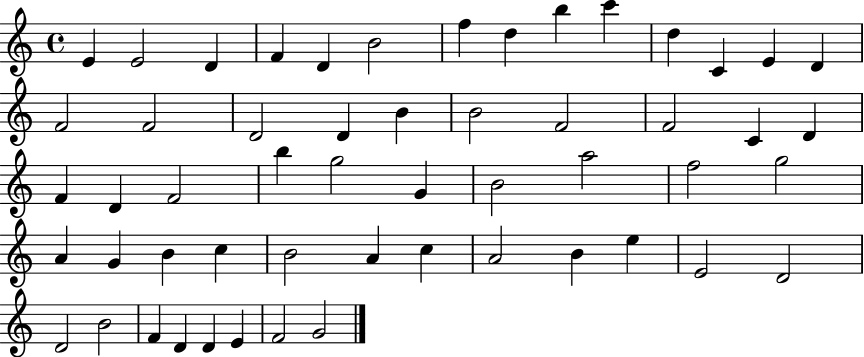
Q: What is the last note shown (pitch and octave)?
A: G4